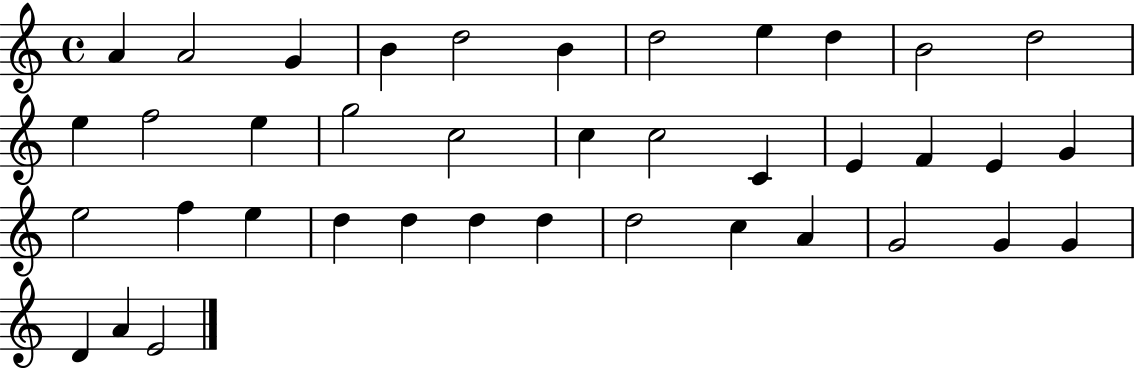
A4/q A4/h G4/q B4/q D5/h B4/q D5/h E5/q D5/q B4/h D5/h E5/q F5/h E5/q G5/h C5/h C5/q C5/h C4/q E4/q F4/q E4/q G4/q E5/h F5/q E5/q D5/q D5/q D5/q D5/q D5/h C5/q A4/q G4/h G4/q G4/q D4/q A4/q E4/h